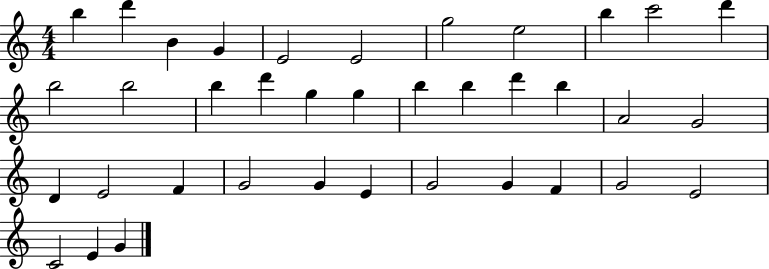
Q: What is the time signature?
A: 4/4